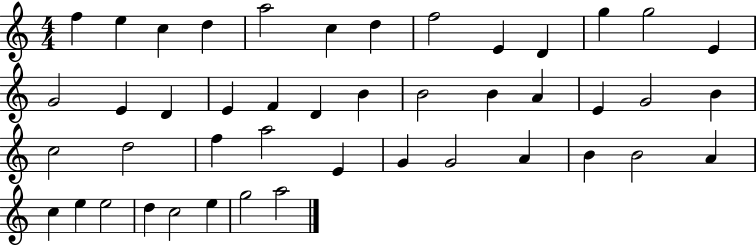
X:1
T:
M:4/4
L:1/8
K:C
f2 e2 c2 d2 | a4 c2 d2 | f4 E2 D2 | g2 g4 E2 |
G4 E2 D2 | E2 F2 D2 B2 | B4 B2 A2 | E2 G4 B2 |
c4 d4 | f2 a4 E2 | G2 G4 A2 | B2 B4 A2 |
c2 e2 e4 | d2 c4 e2 | g4 a4 |]